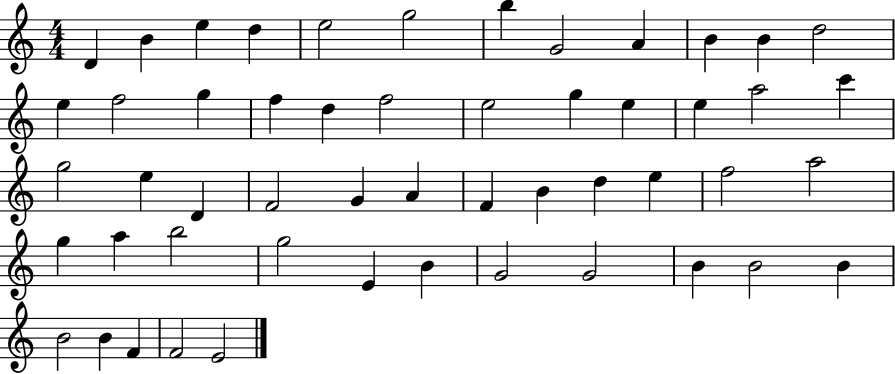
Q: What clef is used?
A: treble